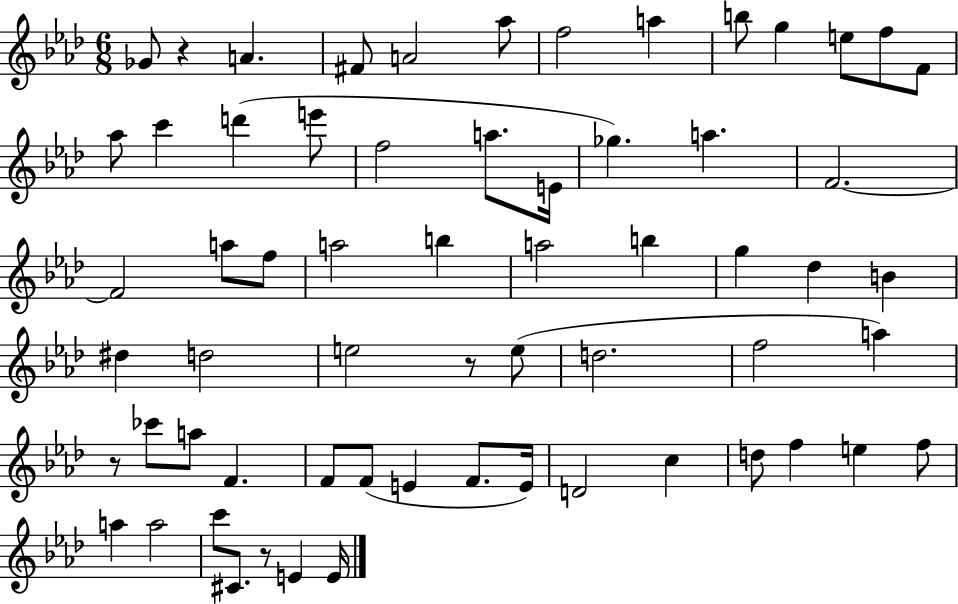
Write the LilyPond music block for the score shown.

{
  \clef treble
  \numericTimeSignature
  \time 6/8
  \key aes \major
  ges'8 r4 a'4. | fis'8 a'2 aes''8 | f''2 a''4 | b''8 g''4 e''8 f''8 f'8 | \break aes''8 c'''4 d'''4( e'''8 | f''2 a''8. e'16 | ges''4.) a''4. | f'2.~ | \break f'2 a''8 f''8 | a''2 b''4 | a''2 b''4 | g''4 des''4 b'4 | \break dis''4 d''2 | e''2 r8 e''8( | d''2. | f''2 a''4) | \break r8 ces'''8 a''8 f'4. | f'8 f'8( e'4 f'8. e'16) | d'2 c''4 | d''8 f''4 e''4 f''8 | \break a''4 a''2 | c'''8 cis'8. r8 e'4 e'16 | \bar "|."
}